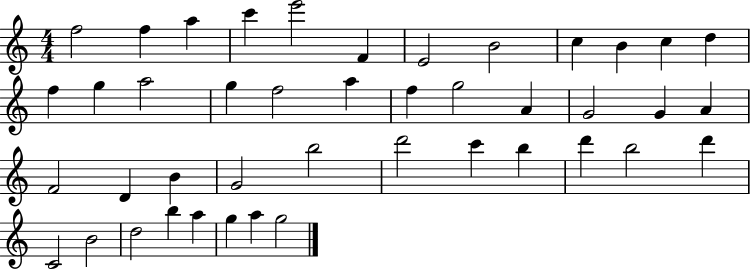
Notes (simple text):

F5/h F5/q A5/q C6/q E6/h F4/q E4/h B4/h C5/q B4/q C5/q D5/q F5/q G5/q A5/h G5/q F5/h A5/q F5/q G5/h A4/q G4/h G4/q A4/q F4/h D4/q B4/q G4/h B5/h D6/h C6/q B5/q D6/q B5/h D6/q C4/h B4/h D5/h B5/q A5/q G5/q A5/q G5/h